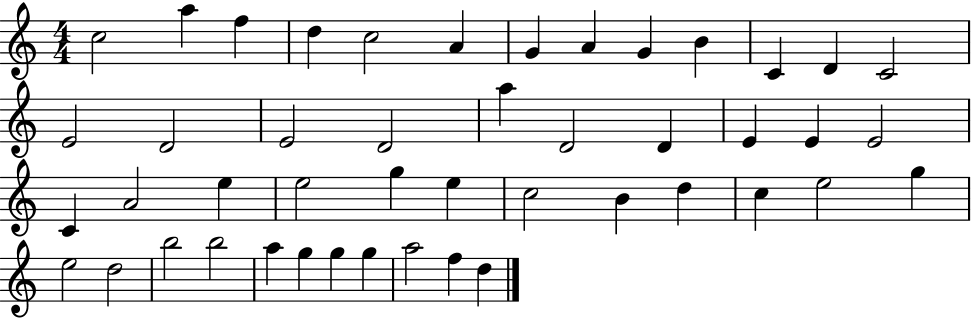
C5/h A5/q F5/q D5/q C5/h A4/q G4/q A4/q G4/q B4/q C4/q D4/q C4/h E4/h D4/h E4/h D4/h A5/q D4/h D4/q E4/q E4/q E4/h C4/q A4/h E5/q E5/h G5/q E5/q C5/h B4/q D5/q C5/q E5/h G5/q E5/h D5/h B5/h B5/h A5/q G5/q G5/q G5/q A5/h F5/q D5/q